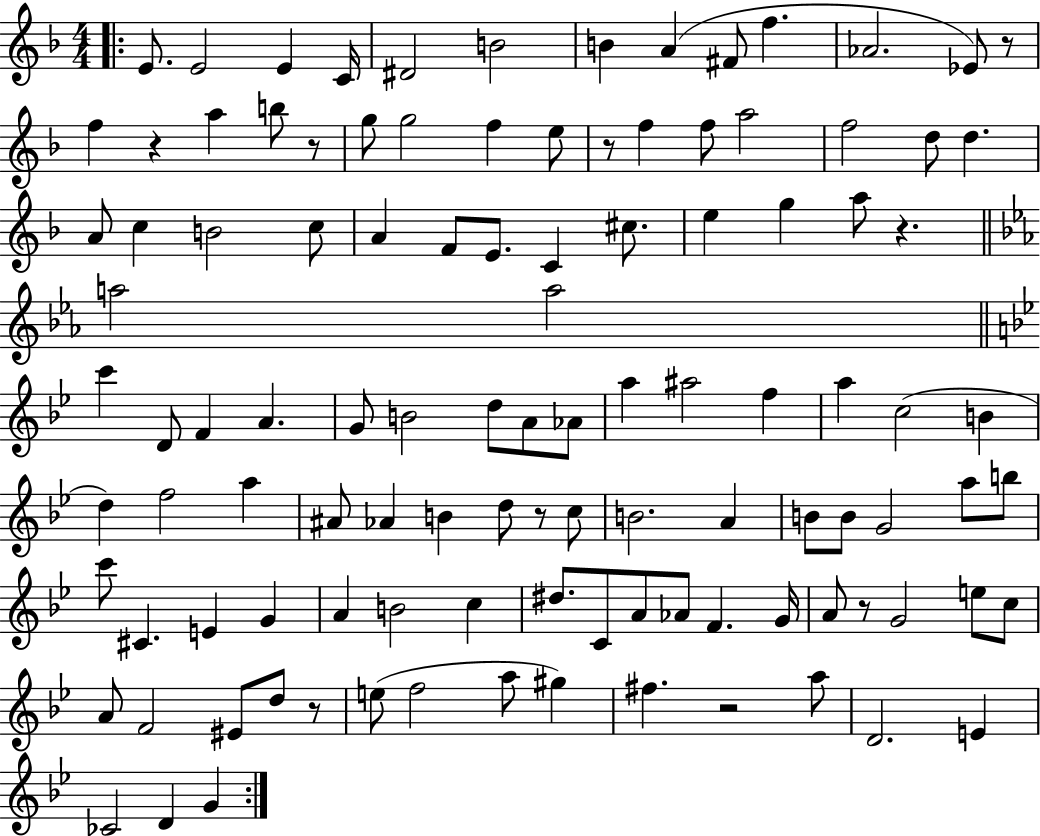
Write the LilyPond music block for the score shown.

{
  \clef treble
  \numericTimeSignature
  \time 4/4
  \key f \major
  \repeat volta 2 { \bar ".|:" e'8. e'2 e'4 c'16 | dis'2 b'2 | b'4 a'4( fis'8 f''4. | aes'2. ees'8) r8 | \break f''4 r4 a''4 b''8 r8 | g''8 g''2 f''4 e''8 | r8 f''4 f''8 a''2 | f''2 d''8 d''4. | \break a'8 c''4 b'2 c''8 | a'4 f'8 e'8. c'4 cis''8. | e''4 g''4 a''8 r4. | \bar "||" \break \key ees \major a''2 a''2 | \bar "||" \break \key bes \major c'''4 d'8 f'4 a'4. | g'8 b'2 d''8 a'8 aes'8 | a''4 ais''2 f''4 | a''4 c''2( b'4 | \break d''4) f''2 a''4 | ais'8 aes'4 b'4 d''8 r8 c''8 | b'2. a'4 | b'8 b'8 g'2 a''8 b''8 | \break c'''8 cis'4. e'4 g'4 | a'4 b'2 c''4 | dis''8. c'8 a'8 aes'8 f'4. g'16 | a'8 r8 g'2 e''8 c''8 | \break a'8 f'2 eis'8 d''8 r8 | e''8( f''2 a''8 gis''4) | fis''4. r2 a''8 | d'2. e'4 | \break ces'2 d'4 g'4 | }
}